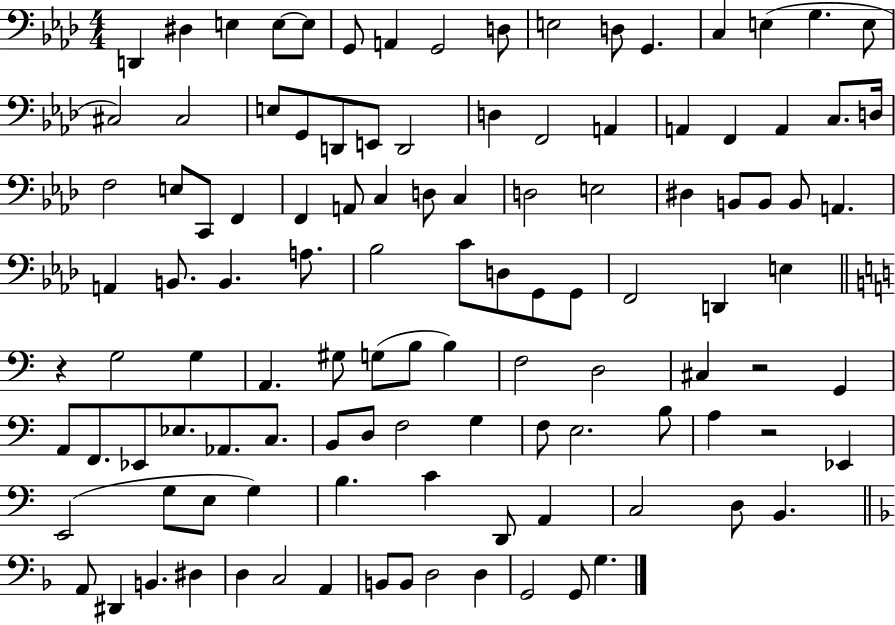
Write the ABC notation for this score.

X:1
T:
M:4/4
L:1/8
K:Ab clef=bass
=D,,2 ^D,2 =E,2 =E,- =E, | G,, =A,,2 G,,4 =D, | =E,4 =D, G,,3 | C,2 (=E,2 G,3 =E, |
^C,4) ^C,4 | =E, G,, =D,, =E,, =D,,4 | =D,2 F,,4 =A,,2 | =A,,2 F,,2 =A,,2 C,3/2 =D,/2 |
F,4 =E, C,, F,,2 | F,,2 =A,, C,2 =D, C,2 | =D,4 =E,4 | ^D,2 =B,, =B,, =B,, =A,,3 |
=A,,2 =B,,3/2 =B,,3 =A,3/2 | B,4 C =D, G,, G,, | F,,4 =D,,2 =E,2 ||
K:Am clef=bass
z2 G,4 G,2 | A,,3 ^G, (=G, B, B,2) | F,4 D,4 | ^C,2 z4 G,,2 |
A,, F,,3/2 _E,, _E,3/2 _A,,3/2 C,3/2 | B,, D, F,4 G,2 | F, E,6 B, | A,2 z4 _E,,2 |
(E,,4 G, E, G,2) | B,3 C2 D,, A,,2 | C,4 D, B,,3 ||
K:Dm clef=bass
A,, ^D,,2 =B,,3 ^D,2 | D,2 C,4 A,,2 | =B,, =B,, D,4 D,2 | G,,4 G,, G,3 |]